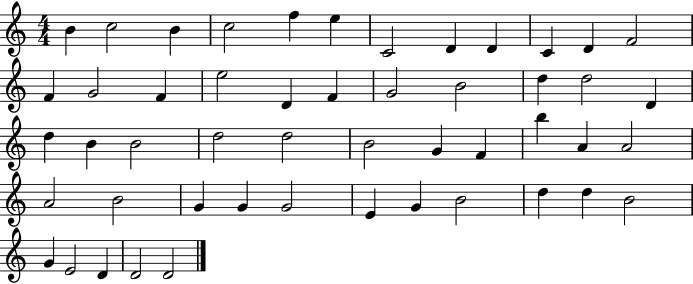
X:1
T:
M:4/4
L:1/8
K:C
B2 c4 B2 | c4 f2 e2 | C4 D2 D2 | C2 D2 F4 |
F2 G4 F2 | e4 D2 F2 | G4 B4 | d2 d4 D2 |
d2 B2 B4 | d4 d4 | B4 G2 F2 | b2 A2 A4 |
A4 B4 | G2 G2 G4 | E2 G2 B4 | d2 d2 B4 |
G2 E4 D2 | D4 D4 |]